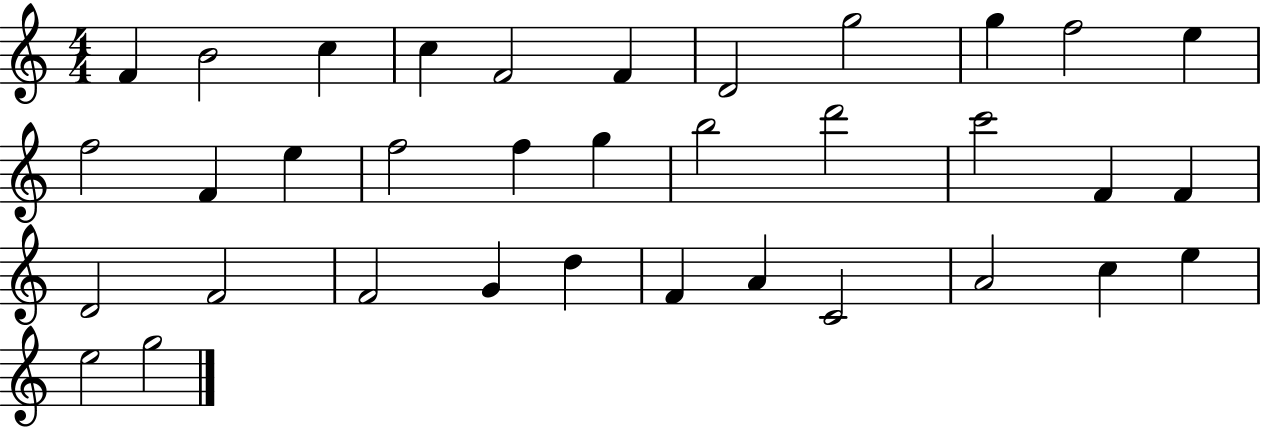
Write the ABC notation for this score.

X:1
T:
M:4/4
L:1/8
K:C
F2 B4 c2 | c2 F4 F2 | D4 g4 | g2 f4 e2 |
f4 F2 e2 | f4 f2 g2 | b4 d'4 | c'4 F2 F2 |
D4 F4 | F4 G2 d2 | F2 A2 C4 | A4 c2 e2 |
e4 g4 |]